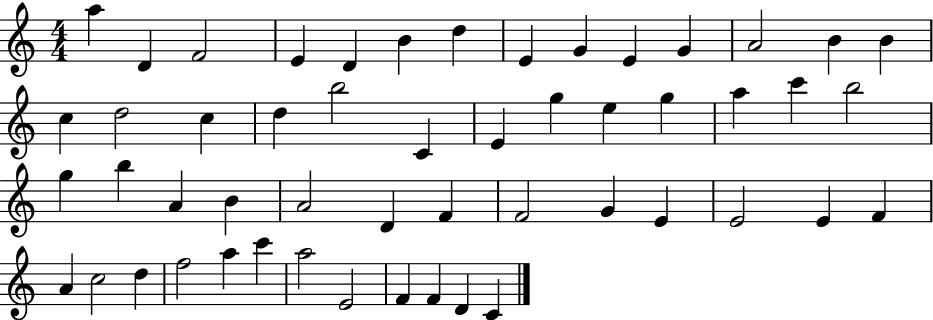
A5/q D4/q F4/h E4/q D4/q B4/q D5/q E4/q G4/q E4/q G4/q A4/h B4/q B4/q C5/q D5/h C5/q D5/q B5/h C4/q E4/q G5/q E5/q G5/q A5/q C6/q B5/h G5/q B5/q A4/q B4/q A4/h D4/q F4/q F4/h G4/q E4/q E4/h E4/q F4/q A4/q C5/h D5/q F5/h A5/q C6/q A5/h E4/h F4/q F4/q D4/q C4/q